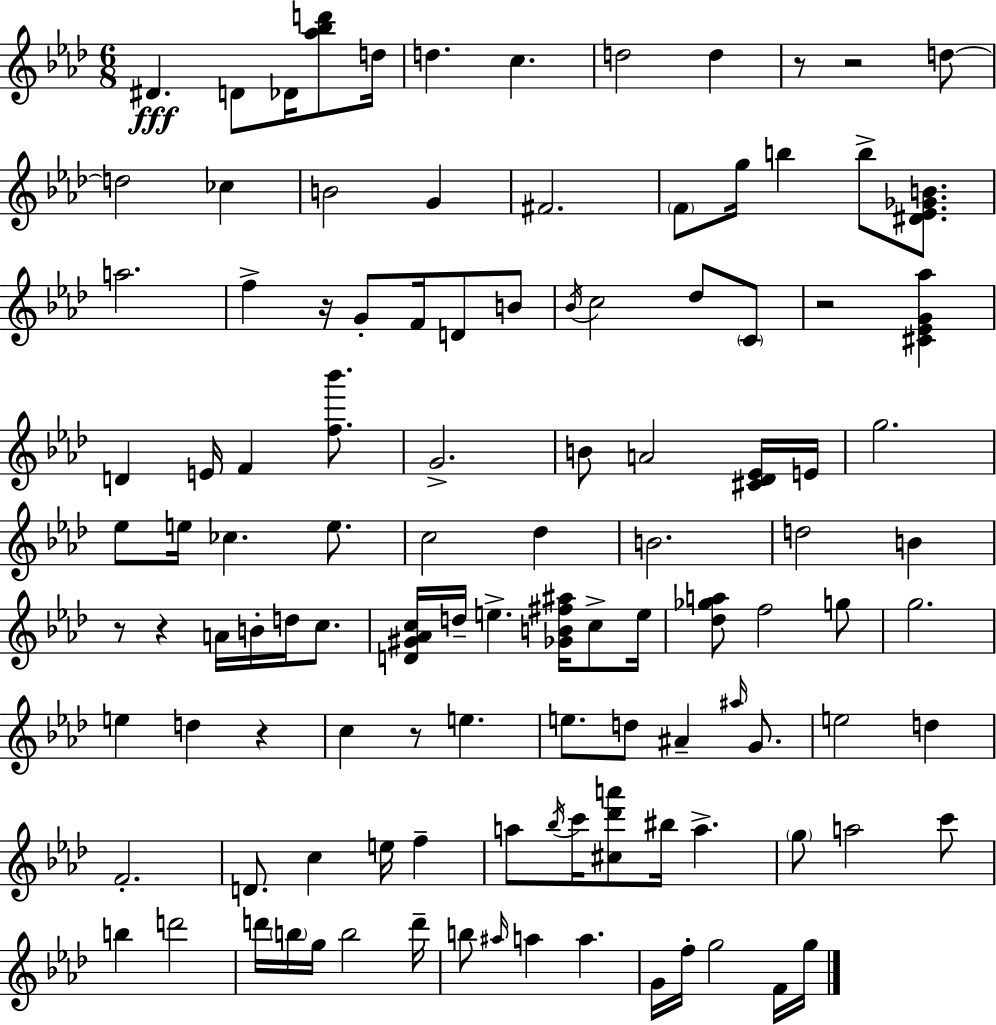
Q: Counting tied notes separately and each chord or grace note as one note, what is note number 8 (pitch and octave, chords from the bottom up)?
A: D5